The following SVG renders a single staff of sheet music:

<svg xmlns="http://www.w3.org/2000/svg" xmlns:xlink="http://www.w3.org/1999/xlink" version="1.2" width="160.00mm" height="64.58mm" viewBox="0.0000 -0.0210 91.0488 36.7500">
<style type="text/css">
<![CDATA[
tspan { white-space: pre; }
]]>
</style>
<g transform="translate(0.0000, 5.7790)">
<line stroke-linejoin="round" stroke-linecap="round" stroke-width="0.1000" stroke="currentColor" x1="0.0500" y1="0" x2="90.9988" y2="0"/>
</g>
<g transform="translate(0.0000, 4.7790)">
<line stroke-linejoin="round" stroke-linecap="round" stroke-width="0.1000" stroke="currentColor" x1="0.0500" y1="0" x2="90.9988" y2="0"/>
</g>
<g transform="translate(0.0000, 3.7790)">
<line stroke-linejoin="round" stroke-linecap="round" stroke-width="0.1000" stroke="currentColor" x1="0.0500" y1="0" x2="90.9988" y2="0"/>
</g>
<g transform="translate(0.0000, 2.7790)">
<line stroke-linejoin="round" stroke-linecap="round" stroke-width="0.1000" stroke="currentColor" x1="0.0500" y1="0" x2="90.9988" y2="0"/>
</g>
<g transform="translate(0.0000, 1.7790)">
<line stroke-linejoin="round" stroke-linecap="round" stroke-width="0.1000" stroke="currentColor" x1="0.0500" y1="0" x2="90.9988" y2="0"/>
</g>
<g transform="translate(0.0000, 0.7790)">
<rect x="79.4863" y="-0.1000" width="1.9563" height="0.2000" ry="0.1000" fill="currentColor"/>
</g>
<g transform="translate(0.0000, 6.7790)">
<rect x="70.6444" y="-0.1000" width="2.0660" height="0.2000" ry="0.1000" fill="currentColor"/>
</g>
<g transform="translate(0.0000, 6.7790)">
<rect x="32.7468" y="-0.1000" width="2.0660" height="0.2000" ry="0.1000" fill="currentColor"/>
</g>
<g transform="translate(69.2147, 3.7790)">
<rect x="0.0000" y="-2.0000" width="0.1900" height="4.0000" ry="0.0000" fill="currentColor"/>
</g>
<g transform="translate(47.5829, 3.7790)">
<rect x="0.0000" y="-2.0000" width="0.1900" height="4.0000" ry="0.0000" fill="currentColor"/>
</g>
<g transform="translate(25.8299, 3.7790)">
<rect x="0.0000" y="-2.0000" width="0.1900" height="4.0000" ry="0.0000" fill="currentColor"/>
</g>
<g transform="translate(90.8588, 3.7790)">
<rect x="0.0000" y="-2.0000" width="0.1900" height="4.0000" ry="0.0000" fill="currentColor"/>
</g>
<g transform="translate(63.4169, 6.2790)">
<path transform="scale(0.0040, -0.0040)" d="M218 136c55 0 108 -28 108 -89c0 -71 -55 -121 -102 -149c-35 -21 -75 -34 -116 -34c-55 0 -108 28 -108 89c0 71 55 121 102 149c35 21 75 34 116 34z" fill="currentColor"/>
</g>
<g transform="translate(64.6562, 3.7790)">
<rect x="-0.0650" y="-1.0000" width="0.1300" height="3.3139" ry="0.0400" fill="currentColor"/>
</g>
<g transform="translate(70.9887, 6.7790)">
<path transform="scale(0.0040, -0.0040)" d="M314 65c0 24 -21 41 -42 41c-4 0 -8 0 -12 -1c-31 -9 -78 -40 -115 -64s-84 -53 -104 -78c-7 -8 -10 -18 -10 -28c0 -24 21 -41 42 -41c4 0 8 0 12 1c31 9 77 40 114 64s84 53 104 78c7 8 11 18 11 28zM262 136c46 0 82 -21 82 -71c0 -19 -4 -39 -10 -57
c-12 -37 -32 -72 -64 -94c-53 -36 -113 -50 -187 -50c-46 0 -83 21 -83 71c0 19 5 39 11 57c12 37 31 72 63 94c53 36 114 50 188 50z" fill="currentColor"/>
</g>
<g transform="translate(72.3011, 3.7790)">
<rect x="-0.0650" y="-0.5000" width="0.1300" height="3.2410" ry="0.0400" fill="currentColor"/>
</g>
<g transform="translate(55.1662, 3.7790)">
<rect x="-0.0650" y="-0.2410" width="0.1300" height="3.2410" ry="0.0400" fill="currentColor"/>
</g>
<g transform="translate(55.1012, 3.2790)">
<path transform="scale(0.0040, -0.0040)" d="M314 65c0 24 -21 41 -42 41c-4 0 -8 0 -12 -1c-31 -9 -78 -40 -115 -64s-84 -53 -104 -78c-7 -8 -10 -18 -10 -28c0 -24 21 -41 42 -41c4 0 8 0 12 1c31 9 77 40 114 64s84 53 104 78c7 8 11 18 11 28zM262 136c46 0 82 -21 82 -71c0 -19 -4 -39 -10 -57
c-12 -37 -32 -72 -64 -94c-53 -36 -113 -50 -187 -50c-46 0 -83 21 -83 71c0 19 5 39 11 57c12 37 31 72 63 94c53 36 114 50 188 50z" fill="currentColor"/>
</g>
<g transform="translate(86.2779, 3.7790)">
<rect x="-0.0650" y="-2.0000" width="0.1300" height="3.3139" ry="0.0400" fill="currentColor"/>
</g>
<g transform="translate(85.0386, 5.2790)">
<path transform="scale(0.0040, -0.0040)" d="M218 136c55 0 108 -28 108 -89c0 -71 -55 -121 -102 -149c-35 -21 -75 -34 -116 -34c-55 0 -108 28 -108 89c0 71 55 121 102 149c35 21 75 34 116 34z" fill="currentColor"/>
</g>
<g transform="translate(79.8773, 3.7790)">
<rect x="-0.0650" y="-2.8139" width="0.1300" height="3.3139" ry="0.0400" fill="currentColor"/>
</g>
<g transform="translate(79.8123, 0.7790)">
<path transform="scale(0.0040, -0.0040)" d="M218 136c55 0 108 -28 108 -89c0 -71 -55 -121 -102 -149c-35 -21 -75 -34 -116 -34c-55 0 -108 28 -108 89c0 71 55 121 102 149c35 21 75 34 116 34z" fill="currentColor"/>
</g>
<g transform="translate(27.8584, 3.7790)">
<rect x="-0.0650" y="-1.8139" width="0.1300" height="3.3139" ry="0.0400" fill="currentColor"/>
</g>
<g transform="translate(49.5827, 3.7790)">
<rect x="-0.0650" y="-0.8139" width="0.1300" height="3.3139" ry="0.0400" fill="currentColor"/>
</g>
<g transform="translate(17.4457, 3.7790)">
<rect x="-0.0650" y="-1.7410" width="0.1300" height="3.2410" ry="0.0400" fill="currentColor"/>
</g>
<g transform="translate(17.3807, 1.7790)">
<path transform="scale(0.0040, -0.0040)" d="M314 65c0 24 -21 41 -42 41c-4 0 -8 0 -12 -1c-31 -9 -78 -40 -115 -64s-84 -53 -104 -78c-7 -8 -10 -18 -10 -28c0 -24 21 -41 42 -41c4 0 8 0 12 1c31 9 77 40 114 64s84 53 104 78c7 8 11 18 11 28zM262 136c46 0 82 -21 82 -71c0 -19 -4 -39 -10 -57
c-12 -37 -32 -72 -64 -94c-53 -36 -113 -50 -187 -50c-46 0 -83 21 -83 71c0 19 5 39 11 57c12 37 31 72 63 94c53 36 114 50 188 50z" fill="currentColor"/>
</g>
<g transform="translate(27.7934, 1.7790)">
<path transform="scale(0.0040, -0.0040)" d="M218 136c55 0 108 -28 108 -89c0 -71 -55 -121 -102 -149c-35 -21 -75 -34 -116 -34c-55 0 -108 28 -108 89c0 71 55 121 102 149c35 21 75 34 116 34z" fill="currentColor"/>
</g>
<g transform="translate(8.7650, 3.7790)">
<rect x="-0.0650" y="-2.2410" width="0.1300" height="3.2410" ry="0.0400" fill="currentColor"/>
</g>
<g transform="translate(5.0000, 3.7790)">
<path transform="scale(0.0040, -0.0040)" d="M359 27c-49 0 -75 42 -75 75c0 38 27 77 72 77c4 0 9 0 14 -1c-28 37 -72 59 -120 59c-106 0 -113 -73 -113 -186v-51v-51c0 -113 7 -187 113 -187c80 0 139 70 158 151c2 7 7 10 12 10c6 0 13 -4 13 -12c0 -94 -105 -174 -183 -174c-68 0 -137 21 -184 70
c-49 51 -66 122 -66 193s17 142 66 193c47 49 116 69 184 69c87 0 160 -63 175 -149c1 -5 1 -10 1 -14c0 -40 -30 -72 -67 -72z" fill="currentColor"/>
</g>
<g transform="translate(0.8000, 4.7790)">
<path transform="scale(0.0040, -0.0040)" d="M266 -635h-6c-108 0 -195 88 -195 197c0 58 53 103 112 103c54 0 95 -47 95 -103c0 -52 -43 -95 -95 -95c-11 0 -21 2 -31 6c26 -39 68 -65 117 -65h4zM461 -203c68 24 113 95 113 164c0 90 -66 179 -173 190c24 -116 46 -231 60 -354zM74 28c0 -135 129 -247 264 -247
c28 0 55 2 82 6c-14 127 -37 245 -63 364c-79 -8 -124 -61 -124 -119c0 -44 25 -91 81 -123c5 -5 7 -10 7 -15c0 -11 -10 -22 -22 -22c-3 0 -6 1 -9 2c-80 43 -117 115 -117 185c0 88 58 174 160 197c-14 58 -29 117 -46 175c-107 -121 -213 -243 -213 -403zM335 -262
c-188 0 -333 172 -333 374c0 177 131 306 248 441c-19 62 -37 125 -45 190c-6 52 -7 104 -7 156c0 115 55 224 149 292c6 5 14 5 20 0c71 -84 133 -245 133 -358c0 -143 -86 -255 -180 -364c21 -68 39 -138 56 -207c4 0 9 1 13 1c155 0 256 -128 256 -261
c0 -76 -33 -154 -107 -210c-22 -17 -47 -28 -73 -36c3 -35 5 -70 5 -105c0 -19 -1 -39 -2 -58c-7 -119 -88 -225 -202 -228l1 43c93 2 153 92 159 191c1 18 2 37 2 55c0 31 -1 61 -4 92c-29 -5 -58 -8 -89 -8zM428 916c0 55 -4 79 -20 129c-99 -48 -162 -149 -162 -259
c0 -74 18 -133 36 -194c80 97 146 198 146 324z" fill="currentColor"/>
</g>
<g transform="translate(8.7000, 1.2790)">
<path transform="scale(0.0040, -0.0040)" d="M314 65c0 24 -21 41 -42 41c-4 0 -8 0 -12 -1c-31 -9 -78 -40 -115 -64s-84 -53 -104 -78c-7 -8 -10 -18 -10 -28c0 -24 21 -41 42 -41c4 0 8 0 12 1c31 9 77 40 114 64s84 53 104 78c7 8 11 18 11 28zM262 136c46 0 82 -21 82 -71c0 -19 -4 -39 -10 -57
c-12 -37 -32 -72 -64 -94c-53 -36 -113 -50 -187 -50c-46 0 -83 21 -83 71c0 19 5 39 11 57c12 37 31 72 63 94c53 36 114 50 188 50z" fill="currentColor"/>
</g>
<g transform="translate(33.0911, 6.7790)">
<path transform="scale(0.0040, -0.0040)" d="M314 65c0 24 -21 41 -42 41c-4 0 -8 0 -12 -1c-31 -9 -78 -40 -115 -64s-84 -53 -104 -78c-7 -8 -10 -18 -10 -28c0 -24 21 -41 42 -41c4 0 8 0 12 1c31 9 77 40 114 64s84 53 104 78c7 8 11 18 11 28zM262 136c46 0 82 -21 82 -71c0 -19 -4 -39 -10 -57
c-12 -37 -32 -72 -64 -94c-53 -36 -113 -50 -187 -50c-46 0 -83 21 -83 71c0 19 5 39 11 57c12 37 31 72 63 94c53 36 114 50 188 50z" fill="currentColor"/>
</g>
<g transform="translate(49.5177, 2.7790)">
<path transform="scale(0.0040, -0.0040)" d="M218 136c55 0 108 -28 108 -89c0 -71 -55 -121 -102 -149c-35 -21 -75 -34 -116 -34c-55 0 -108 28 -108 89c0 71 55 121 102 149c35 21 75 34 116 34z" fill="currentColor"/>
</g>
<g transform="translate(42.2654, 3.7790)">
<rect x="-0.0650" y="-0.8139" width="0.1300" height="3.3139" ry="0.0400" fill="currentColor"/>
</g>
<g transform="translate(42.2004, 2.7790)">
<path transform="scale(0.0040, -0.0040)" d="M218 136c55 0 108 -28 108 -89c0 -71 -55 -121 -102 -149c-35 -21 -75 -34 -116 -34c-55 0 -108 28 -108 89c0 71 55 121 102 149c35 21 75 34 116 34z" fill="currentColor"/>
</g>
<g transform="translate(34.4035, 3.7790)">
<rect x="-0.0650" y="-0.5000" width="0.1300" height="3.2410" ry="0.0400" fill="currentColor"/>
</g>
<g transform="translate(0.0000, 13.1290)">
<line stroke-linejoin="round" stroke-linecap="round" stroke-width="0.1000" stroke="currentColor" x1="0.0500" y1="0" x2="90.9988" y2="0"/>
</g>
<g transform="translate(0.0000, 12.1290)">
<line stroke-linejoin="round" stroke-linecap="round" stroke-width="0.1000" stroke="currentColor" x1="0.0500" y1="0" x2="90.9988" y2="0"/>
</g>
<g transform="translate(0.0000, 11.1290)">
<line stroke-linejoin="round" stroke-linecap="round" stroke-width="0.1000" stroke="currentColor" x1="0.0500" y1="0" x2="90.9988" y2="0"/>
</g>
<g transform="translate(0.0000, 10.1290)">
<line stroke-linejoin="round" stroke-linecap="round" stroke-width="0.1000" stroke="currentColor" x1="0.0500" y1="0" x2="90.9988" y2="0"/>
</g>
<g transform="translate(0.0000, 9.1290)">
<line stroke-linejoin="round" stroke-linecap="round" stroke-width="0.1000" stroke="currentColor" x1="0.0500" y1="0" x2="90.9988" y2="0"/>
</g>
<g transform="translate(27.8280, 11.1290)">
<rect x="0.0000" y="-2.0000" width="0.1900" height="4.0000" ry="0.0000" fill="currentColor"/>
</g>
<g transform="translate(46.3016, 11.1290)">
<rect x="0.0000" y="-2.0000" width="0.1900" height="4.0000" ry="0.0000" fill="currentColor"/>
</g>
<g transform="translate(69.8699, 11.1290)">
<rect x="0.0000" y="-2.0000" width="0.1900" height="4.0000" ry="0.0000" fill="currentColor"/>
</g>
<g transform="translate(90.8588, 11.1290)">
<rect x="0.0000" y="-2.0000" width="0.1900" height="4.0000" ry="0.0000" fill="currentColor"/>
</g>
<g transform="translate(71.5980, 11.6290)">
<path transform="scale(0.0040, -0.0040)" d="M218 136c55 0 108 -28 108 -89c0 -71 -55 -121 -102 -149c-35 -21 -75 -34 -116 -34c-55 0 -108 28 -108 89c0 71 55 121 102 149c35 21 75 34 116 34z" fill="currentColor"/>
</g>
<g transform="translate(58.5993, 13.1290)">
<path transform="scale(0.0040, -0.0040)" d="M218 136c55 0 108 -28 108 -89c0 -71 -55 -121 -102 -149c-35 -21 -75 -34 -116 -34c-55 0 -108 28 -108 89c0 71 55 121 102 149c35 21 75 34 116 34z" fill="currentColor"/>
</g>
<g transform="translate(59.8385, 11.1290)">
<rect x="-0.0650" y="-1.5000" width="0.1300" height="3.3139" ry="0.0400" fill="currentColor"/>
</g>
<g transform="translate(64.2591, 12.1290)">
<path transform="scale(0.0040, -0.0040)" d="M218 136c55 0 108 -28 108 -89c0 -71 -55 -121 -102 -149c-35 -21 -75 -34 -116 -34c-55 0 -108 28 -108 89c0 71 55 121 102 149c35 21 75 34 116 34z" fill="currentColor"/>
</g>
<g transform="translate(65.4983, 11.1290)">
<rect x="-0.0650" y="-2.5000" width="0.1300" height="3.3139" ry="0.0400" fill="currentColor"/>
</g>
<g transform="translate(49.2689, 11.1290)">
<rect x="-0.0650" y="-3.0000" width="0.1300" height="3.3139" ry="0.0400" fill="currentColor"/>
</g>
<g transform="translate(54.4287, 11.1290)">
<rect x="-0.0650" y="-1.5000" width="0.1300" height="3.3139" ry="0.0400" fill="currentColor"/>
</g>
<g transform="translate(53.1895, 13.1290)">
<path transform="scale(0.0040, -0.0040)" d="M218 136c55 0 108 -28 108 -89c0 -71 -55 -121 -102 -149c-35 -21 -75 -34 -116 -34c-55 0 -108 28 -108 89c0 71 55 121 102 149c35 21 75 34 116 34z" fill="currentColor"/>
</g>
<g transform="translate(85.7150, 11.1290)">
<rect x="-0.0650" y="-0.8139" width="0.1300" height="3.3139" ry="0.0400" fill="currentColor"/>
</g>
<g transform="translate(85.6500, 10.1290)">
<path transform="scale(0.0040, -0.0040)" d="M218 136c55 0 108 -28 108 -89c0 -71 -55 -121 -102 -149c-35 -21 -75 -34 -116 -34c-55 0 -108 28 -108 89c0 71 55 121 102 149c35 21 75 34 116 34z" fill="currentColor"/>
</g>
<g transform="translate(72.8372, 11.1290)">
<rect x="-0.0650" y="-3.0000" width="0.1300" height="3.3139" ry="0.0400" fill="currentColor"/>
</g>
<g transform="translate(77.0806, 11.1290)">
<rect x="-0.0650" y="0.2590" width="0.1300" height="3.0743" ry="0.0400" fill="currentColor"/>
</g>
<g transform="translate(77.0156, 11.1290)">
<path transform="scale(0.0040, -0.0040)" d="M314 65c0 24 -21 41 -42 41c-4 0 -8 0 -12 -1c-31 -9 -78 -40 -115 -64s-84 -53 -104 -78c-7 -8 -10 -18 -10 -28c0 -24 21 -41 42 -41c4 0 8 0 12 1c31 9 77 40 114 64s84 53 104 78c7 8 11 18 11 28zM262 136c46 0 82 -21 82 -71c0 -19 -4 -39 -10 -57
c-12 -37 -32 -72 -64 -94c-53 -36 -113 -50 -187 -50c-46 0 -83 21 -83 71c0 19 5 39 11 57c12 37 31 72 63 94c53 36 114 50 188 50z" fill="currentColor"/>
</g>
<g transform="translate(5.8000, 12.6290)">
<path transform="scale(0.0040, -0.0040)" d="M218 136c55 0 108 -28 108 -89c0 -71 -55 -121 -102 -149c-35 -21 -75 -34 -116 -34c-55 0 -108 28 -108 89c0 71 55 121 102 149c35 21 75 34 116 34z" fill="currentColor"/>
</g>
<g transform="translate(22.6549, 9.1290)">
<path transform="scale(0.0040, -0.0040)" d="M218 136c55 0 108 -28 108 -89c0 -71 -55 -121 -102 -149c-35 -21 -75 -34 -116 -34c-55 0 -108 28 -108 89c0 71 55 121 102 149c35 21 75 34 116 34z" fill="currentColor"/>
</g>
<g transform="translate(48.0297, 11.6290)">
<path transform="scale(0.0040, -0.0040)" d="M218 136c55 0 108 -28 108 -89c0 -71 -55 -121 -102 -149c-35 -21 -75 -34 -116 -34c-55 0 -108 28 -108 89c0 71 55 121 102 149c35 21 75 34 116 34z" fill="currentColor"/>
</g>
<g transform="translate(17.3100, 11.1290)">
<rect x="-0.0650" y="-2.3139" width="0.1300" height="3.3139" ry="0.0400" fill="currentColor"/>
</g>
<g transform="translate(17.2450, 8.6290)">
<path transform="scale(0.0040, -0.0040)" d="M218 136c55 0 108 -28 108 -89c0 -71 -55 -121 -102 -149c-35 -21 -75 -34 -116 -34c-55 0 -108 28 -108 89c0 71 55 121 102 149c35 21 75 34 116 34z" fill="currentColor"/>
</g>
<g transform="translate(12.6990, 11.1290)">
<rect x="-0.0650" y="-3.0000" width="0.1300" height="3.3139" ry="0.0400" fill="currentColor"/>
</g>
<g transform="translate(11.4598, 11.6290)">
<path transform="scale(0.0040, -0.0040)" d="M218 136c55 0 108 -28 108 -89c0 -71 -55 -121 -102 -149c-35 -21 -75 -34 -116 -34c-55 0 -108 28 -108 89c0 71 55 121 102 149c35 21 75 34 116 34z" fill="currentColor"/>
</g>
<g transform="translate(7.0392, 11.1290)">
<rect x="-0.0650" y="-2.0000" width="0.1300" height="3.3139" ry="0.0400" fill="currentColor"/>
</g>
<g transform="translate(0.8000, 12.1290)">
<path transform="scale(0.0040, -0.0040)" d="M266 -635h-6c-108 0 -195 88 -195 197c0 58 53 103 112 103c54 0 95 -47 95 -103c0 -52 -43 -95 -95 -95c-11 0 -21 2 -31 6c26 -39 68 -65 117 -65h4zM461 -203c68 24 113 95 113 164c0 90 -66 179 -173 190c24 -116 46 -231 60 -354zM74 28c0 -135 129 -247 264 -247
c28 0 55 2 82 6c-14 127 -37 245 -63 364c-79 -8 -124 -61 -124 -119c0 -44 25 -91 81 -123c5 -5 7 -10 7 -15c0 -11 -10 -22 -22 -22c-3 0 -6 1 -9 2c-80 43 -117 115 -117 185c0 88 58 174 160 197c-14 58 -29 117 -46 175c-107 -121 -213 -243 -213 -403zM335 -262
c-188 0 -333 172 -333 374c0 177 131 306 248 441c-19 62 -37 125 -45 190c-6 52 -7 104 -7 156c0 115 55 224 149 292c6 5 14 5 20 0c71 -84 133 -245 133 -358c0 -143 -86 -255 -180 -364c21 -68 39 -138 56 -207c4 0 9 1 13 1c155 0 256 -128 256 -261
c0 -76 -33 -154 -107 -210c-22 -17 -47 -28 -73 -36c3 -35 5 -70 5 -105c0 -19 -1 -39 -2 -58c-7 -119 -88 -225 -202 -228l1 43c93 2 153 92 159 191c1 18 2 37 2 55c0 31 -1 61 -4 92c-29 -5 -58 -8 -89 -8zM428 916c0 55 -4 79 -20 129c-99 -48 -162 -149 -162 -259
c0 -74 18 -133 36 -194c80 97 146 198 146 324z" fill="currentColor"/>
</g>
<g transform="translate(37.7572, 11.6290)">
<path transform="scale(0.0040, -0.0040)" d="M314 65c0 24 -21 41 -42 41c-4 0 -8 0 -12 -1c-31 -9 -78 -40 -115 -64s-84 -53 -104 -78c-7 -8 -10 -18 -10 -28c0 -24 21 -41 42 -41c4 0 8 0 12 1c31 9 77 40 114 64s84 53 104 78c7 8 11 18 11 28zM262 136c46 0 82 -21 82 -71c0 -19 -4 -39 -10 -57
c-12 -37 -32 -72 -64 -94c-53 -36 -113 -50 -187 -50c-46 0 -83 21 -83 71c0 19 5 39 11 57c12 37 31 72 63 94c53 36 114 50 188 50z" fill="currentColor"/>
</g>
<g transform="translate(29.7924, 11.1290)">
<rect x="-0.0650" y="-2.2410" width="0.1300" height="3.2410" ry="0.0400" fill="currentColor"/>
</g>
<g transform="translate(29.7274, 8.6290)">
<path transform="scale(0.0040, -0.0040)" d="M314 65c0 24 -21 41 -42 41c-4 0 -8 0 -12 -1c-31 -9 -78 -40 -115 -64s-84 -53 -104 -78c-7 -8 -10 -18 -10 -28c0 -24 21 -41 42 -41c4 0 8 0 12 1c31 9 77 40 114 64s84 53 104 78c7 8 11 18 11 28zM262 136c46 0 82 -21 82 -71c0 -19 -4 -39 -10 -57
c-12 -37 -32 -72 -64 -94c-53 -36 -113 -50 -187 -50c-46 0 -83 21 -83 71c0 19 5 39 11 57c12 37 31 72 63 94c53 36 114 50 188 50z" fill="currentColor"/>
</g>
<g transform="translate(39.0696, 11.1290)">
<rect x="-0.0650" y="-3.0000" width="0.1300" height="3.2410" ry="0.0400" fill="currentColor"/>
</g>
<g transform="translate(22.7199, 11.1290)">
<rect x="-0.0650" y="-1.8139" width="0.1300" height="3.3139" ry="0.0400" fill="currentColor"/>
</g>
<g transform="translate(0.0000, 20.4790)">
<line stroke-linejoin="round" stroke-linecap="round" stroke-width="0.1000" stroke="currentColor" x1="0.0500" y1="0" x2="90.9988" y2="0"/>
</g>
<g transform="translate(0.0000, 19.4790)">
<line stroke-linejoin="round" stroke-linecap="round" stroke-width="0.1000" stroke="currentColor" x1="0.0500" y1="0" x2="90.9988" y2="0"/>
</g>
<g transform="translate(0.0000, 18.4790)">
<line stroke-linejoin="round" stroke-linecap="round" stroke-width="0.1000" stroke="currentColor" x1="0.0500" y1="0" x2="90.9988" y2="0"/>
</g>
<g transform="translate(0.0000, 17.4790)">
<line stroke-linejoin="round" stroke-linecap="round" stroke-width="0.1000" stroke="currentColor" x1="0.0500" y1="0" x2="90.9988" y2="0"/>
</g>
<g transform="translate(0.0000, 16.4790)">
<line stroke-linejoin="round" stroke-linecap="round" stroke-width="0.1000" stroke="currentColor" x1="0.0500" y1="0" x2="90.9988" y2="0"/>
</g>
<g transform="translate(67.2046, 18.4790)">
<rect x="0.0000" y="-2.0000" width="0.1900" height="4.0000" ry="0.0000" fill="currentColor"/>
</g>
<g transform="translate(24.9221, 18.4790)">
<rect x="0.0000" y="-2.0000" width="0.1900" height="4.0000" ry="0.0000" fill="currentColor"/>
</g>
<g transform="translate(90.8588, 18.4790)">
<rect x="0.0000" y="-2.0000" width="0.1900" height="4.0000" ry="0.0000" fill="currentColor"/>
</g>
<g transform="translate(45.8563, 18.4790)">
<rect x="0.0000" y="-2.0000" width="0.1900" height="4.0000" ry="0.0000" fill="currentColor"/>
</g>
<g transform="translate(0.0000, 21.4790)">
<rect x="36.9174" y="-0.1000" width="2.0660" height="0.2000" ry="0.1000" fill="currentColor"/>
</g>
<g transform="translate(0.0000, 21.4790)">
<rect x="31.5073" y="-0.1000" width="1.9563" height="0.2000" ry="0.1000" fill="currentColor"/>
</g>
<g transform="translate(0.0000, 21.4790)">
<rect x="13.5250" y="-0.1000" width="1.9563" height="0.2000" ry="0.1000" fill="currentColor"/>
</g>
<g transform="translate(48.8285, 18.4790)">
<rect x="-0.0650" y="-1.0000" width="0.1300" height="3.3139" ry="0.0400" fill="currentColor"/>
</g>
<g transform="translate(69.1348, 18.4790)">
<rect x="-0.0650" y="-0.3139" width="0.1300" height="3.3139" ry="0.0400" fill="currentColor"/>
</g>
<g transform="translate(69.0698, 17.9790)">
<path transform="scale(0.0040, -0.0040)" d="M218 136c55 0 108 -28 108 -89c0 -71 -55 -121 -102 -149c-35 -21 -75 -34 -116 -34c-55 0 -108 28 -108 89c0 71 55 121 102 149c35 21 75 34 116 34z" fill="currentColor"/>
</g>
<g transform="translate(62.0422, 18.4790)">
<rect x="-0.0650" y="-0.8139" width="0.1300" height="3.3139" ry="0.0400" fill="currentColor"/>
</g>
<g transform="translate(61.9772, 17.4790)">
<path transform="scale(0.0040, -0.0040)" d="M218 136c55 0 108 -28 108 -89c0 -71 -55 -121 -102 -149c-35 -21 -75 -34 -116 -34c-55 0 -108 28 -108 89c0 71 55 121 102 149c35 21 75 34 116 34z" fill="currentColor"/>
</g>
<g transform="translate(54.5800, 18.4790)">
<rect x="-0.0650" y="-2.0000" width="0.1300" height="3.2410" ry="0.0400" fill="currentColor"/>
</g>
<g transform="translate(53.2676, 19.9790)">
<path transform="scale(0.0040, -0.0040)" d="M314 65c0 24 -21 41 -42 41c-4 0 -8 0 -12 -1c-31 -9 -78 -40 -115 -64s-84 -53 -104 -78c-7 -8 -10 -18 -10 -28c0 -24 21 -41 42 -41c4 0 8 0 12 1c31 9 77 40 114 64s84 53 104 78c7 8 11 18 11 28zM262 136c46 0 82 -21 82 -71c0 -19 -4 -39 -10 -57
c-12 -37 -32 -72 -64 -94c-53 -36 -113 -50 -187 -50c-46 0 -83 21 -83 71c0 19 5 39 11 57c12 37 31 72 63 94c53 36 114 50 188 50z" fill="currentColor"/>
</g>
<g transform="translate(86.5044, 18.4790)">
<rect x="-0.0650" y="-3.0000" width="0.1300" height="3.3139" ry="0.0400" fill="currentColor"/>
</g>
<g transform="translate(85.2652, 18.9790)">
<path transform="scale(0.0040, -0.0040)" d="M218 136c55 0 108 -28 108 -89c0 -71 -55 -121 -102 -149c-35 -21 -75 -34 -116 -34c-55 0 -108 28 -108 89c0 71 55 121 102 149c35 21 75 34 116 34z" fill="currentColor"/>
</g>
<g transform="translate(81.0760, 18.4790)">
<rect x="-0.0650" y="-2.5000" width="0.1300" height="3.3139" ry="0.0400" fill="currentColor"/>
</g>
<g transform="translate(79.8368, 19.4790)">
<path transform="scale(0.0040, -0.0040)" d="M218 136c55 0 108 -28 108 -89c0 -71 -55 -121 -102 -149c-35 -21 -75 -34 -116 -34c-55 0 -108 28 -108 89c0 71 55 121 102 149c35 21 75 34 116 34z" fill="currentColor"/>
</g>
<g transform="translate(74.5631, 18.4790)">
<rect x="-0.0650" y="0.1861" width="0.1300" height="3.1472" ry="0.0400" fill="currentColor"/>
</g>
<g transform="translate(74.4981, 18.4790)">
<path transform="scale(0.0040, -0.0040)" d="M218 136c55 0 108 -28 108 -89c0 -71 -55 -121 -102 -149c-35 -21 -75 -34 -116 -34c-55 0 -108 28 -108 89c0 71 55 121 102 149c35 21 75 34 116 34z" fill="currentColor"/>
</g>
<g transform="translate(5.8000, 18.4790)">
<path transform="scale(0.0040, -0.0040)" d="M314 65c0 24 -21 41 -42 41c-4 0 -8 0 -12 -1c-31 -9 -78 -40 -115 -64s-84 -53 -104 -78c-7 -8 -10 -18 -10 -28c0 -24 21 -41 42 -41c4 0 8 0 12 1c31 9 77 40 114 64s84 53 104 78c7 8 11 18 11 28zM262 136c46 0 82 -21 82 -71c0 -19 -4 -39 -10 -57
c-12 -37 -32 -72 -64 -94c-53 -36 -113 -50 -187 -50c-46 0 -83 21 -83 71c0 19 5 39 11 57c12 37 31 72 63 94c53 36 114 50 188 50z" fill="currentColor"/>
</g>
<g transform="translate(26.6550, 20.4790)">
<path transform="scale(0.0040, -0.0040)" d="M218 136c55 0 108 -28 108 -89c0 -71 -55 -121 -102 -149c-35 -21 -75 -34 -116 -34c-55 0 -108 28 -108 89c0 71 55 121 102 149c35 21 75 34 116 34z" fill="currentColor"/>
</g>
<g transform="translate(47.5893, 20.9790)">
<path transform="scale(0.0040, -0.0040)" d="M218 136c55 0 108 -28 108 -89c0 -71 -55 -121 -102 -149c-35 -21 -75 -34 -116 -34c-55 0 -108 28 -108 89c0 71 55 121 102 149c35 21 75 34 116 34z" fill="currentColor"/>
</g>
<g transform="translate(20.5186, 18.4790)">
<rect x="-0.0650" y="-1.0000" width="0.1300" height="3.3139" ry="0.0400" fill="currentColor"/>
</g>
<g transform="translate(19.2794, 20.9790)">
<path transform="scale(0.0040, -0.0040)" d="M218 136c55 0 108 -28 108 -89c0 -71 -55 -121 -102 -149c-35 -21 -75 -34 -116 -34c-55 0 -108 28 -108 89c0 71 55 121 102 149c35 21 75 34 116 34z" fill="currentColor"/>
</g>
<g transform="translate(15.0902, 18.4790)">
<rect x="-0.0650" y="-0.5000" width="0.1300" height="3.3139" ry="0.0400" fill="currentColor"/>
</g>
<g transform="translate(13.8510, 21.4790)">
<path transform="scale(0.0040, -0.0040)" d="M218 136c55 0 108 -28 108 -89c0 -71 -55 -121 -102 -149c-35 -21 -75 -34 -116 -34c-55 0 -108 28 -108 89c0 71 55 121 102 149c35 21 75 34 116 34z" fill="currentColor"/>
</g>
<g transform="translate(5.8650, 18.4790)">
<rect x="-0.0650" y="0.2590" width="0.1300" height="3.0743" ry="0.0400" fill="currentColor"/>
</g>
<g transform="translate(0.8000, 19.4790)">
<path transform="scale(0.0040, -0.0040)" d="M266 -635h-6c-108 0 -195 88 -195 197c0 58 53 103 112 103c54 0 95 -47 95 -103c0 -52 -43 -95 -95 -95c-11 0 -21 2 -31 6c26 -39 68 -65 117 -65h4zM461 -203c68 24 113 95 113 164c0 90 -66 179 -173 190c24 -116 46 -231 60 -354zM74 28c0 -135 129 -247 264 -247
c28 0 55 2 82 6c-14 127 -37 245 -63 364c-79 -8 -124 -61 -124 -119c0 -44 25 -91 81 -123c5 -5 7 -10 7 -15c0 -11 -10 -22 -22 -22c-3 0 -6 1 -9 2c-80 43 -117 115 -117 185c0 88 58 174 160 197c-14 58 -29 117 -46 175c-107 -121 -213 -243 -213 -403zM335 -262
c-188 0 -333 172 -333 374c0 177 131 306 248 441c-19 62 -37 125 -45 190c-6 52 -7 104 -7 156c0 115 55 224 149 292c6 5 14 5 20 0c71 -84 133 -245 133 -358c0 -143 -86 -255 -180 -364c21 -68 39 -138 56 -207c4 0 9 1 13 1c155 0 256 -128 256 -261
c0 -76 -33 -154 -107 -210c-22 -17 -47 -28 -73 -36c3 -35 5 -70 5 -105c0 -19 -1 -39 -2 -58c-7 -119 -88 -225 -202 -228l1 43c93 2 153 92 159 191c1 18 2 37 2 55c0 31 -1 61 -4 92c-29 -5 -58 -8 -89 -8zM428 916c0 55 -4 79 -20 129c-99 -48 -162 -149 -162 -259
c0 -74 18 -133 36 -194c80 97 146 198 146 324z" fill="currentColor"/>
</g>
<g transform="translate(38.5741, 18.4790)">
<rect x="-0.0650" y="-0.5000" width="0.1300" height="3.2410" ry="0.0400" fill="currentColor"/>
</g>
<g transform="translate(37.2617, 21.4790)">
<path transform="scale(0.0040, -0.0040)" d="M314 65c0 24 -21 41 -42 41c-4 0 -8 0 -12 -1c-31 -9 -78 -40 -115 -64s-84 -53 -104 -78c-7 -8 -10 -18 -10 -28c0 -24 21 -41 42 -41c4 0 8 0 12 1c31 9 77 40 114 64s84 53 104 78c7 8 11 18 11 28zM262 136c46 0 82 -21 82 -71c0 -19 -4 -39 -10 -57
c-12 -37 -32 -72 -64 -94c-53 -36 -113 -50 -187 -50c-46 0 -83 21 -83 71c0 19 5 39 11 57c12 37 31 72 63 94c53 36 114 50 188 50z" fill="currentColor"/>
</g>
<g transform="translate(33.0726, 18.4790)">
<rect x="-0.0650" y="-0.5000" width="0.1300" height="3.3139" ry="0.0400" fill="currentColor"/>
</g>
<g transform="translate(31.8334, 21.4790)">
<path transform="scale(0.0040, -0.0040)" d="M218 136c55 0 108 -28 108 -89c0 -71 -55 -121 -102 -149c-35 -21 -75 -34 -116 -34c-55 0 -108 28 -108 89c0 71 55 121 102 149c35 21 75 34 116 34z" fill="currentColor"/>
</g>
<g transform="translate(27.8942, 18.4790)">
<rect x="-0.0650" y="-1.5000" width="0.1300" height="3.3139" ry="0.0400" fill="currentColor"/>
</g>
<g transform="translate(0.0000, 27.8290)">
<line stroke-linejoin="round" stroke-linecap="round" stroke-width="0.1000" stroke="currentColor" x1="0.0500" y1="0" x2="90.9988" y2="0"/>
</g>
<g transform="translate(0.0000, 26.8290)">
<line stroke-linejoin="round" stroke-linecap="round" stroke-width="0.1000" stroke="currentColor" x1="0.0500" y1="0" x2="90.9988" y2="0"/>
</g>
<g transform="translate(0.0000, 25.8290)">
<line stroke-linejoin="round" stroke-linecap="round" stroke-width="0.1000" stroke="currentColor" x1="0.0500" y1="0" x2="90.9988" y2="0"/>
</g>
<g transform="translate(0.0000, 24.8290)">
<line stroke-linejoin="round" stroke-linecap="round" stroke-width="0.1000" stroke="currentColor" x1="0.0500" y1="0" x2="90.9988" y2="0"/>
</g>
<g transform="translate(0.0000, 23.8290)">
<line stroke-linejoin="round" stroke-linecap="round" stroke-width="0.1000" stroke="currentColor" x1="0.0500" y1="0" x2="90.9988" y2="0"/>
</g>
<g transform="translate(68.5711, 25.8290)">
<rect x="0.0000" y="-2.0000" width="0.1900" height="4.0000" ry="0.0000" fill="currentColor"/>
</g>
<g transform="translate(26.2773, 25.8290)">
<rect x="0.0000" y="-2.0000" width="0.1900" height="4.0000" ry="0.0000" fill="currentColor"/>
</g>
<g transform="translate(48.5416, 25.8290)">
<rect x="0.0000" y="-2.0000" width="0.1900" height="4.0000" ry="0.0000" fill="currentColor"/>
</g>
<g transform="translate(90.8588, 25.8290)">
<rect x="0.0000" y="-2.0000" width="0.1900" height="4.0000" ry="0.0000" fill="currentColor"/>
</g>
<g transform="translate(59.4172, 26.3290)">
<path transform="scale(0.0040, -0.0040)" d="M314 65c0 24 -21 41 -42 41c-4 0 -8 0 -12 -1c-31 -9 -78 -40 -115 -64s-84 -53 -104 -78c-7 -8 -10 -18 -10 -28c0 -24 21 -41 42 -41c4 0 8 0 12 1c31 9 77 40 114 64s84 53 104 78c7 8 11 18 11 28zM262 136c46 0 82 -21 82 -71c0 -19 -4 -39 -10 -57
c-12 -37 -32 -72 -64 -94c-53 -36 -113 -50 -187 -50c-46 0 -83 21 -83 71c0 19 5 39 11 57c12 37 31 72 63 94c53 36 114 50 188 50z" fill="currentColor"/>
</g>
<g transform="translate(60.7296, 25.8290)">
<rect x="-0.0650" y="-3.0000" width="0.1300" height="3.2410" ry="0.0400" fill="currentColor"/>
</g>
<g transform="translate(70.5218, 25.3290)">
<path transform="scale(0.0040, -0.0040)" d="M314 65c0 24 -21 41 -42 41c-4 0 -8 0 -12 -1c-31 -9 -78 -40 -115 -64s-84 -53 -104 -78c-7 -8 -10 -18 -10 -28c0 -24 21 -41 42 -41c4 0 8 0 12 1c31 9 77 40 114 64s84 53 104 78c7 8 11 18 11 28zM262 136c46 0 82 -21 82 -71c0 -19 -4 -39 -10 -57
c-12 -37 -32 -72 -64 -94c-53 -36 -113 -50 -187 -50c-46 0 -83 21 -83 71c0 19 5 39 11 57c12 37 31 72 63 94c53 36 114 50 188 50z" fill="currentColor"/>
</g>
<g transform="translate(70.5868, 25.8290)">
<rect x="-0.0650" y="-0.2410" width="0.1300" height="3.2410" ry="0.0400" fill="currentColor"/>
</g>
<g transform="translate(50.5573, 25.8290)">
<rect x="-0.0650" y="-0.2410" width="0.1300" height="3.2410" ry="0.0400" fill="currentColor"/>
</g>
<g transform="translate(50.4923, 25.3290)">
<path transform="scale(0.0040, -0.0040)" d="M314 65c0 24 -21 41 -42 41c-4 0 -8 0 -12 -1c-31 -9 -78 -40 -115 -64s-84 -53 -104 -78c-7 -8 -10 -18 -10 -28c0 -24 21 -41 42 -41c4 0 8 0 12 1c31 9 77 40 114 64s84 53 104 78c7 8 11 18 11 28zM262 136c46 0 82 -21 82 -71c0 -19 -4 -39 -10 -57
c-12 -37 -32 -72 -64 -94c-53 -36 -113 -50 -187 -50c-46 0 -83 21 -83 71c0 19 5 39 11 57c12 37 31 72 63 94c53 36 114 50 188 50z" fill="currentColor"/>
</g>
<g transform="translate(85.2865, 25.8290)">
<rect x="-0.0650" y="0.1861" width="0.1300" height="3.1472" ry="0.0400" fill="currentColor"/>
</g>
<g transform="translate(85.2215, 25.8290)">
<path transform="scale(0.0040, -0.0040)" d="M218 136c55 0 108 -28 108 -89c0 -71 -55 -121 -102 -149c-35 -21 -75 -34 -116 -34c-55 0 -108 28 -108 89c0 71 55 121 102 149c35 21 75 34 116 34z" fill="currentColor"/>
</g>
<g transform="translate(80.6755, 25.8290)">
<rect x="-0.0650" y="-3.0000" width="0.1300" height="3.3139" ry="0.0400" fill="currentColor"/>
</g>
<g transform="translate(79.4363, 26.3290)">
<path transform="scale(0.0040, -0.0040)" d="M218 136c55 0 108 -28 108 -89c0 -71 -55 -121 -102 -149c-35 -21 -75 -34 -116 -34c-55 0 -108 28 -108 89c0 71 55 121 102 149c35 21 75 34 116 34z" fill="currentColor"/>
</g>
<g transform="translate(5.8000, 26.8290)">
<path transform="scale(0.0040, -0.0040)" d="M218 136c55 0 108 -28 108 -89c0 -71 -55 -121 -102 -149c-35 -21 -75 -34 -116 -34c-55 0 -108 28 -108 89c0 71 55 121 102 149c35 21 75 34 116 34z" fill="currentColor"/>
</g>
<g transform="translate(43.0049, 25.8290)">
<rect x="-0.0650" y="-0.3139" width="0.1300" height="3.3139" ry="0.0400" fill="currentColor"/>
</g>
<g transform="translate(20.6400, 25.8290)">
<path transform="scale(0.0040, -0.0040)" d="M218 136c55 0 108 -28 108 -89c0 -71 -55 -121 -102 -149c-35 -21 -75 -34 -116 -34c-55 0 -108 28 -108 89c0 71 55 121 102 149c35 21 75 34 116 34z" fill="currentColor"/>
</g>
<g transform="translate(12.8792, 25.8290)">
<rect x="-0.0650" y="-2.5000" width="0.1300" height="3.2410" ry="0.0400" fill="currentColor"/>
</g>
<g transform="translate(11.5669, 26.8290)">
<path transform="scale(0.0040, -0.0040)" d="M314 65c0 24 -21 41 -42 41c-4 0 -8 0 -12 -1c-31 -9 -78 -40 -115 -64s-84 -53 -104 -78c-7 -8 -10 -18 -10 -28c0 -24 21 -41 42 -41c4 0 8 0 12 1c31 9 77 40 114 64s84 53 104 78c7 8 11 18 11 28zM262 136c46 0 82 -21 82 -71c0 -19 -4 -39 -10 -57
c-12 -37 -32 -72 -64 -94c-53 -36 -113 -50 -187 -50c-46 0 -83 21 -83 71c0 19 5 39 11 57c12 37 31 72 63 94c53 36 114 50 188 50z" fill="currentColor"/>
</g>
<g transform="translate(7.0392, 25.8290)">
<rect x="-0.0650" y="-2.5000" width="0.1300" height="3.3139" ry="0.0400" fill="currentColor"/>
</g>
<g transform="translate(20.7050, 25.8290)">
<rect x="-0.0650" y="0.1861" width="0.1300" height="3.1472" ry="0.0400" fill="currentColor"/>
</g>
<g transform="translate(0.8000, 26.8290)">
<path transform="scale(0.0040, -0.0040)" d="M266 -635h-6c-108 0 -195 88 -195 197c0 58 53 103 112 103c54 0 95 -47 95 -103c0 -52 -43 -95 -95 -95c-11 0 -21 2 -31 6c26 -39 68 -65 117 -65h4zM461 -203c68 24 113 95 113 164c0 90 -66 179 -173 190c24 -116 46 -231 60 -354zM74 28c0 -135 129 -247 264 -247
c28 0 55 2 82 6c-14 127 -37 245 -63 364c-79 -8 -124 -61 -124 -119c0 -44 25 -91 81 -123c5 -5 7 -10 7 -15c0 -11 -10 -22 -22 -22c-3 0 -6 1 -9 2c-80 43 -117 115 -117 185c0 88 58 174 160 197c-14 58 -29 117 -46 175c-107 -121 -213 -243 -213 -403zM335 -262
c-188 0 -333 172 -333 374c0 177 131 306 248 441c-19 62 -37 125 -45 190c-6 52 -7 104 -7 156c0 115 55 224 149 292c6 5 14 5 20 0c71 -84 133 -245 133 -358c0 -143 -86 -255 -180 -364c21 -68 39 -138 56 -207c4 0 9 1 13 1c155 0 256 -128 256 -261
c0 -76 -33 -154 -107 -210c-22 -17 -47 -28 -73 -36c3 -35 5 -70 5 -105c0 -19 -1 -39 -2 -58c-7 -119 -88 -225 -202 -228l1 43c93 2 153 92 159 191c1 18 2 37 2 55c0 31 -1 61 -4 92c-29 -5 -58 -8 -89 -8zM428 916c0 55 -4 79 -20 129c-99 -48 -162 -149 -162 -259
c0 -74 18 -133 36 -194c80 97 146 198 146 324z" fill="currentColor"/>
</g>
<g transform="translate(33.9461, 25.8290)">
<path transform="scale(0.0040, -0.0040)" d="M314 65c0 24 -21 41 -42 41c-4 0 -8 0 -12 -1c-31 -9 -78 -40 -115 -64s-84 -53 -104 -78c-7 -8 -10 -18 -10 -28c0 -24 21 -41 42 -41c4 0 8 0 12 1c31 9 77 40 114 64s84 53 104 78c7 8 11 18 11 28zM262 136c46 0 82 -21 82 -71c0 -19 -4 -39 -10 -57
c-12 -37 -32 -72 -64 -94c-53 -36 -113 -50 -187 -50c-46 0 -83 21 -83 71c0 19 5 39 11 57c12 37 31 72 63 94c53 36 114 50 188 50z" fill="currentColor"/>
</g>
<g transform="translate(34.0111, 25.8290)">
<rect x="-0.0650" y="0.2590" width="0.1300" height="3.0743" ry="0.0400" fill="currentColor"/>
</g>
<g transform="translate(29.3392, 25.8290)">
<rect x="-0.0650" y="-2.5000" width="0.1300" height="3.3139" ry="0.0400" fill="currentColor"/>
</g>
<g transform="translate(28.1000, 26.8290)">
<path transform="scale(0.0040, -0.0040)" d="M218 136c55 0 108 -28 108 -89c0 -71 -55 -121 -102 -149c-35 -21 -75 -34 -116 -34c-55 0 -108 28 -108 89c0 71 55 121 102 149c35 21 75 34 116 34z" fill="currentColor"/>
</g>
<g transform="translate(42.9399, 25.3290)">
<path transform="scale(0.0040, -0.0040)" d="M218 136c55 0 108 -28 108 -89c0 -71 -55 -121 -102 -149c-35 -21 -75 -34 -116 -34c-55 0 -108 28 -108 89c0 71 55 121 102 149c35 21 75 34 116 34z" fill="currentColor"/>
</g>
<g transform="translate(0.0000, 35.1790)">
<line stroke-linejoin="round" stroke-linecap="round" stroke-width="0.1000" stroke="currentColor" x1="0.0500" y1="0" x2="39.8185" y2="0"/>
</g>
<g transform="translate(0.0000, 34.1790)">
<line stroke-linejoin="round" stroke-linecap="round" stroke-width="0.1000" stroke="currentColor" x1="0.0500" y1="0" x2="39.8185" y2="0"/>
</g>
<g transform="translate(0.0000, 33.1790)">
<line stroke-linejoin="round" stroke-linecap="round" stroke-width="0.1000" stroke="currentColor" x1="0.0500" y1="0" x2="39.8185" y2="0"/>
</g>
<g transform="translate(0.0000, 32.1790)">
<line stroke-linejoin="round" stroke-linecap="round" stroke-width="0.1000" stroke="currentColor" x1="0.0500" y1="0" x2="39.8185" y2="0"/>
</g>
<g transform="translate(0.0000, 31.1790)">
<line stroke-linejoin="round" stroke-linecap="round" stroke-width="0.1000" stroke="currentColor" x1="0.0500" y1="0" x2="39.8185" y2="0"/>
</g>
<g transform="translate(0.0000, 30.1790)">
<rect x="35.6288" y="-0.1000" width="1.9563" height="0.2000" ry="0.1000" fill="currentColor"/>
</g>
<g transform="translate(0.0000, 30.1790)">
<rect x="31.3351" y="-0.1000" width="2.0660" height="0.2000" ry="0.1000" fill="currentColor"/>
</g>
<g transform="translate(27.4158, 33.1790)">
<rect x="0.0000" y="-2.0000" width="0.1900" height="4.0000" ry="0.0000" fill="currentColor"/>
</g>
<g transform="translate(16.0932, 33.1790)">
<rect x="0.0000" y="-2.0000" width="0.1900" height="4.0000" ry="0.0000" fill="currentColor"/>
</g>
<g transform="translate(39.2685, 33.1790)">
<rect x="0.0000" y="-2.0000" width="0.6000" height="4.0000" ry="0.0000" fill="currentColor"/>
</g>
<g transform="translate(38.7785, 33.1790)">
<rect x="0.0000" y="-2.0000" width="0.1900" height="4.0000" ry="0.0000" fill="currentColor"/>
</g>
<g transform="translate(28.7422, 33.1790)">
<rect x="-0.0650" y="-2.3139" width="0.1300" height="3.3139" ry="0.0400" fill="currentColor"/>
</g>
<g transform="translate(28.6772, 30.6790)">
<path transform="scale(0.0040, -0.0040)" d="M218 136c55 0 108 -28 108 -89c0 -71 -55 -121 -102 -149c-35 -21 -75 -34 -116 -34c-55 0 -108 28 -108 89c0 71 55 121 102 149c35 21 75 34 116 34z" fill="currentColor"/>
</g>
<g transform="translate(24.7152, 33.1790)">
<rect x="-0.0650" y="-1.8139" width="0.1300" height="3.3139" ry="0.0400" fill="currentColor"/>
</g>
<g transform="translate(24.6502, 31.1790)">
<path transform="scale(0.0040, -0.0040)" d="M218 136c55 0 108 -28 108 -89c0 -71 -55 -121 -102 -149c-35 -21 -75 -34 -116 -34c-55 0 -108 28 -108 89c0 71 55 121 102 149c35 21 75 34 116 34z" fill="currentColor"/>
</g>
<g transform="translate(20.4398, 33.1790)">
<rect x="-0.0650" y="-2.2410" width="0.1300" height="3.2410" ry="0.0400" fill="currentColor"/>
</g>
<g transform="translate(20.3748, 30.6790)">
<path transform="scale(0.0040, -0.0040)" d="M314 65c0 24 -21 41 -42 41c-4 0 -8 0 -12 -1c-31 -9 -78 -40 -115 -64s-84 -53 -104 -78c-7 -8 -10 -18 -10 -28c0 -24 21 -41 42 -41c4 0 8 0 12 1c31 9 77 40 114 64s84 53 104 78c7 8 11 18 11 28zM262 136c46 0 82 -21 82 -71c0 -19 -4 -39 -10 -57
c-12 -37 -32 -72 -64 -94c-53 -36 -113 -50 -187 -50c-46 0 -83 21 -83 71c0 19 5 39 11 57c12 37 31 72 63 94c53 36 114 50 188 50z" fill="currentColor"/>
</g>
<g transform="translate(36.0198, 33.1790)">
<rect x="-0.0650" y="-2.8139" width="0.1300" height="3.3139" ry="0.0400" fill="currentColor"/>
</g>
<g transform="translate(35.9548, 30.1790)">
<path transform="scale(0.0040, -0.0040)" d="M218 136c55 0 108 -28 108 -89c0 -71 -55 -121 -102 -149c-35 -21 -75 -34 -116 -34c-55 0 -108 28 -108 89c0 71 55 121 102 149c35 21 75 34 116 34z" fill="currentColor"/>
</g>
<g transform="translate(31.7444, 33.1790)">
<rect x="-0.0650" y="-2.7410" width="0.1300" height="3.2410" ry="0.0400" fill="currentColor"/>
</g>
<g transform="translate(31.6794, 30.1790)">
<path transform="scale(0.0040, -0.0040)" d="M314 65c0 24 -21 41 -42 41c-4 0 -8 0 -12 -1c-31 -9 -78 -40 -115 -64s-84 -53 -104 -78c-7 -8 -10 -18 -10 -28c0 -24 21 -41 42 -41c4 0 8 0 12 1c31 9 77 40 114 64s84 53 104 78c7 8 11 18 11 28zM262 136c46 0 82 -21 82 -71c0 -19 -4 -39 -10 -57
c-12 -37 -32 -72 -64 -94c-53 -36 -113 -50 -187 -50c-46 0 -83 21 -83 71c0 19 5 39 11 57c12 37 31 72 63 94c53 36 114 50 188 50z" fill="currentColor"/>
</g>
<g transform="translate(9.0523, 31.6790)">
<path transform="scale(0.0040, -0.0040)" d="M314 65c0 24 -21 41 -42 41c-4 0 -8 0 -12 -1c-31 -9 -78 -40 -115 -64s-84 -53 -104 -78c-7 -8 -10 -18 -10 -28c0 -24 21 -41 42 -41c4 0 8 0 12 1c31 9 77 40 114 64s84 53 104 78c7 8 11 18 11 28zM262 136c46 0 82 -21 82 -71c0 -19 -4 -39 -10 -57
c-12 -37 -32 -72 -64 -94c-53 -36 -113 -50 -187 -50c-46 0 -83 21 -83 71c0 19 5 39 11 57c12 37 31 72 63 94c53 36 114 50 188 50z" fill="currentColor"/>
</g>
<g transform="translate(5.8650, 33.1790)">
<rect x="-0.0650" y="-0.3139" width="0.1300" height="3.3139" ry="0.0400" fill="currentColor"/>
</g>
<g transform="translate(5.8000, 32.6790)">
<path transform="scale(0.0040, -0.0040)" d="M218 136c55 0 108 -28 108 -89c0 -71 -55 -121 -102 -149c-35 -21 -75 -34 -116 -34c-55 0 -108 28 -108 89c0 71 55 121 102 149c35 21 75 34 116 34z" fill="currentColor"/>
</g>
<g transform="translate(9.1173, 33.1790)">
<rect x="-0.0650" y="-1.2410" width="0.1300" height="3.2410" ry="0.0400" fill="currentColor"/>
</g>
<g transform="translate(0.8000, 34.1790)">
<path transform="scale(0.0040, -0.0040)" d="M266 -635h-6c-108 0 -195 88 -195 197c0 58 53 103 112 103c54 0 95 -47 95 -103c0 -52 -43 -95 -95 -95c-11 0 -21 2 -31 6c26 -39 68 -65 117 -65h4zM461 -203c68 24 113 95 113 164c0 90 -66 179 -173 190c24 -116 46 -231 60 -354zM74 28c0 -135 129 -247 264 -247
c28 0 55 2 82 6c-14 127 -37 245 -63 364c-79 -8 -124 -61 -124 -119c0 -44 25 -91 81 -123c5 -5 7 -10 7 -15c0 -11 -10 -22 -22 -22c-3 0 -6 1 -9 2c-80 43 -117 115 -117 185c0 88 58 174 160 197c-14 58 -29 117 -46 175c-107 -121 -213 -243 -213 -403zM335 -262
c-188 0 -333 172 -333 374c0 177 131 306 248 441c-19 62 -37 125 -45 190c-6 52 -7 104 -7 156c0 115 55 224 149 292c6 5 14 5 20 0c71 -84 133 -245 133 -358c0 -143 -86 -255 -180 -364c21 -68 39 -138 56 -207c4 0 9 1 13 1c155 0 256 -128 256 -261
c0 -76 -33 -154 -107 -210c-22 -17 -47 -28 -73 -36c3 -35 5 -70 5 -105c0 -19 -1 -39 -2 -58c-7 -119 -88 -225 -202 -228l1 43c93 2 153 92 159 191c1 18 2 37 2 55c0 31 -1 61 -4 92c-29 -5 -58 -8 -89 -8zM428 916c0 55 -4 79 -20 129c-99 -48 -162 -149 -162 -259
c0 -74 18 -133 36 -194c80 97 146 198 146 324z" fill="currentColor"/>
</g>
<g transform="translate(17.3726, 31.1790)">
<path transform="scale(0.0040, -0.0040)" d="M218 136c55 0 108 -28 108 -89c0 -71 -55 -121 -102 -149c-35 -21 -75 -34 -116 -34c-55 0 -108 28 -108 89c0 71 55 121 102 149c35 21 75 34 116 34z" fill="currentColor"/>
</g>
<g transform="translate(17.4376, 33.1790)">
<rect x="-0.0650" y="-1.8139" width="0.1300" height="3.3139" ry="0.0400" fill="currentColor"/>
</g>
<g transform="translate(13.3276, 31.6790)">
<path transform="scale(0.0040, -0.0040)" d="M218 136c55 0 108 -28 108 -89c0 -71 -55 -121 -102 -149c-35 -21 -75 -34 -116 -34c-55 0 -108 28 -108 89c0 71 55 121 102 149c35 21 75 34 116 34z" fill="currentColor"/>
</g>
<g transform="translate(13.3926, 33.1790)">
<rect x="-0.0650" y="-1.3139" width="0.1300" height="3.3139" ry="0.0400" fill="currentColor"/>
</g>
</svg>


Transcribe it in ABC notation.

X:1
T:
M:C
L:1/8
K:C
g4 f4 | f2 C4 d2 | d2 c4 D2 | C4 a2 F2 |
F2 A2 g2 f2 | g4 A4 | A2 E2 E2 G2 | A2 B4 d2 |
B4 C2 D2 | E2 C2 C4 | D2 F4 d2 | c2 B2 G2 A2 |
G2 G4 B2 | G2 B4 c2 | c4 A4 | c4 A2 B2 |
c2 e4 e2 | f2 g4 f2 | g2 a4 a2 |]